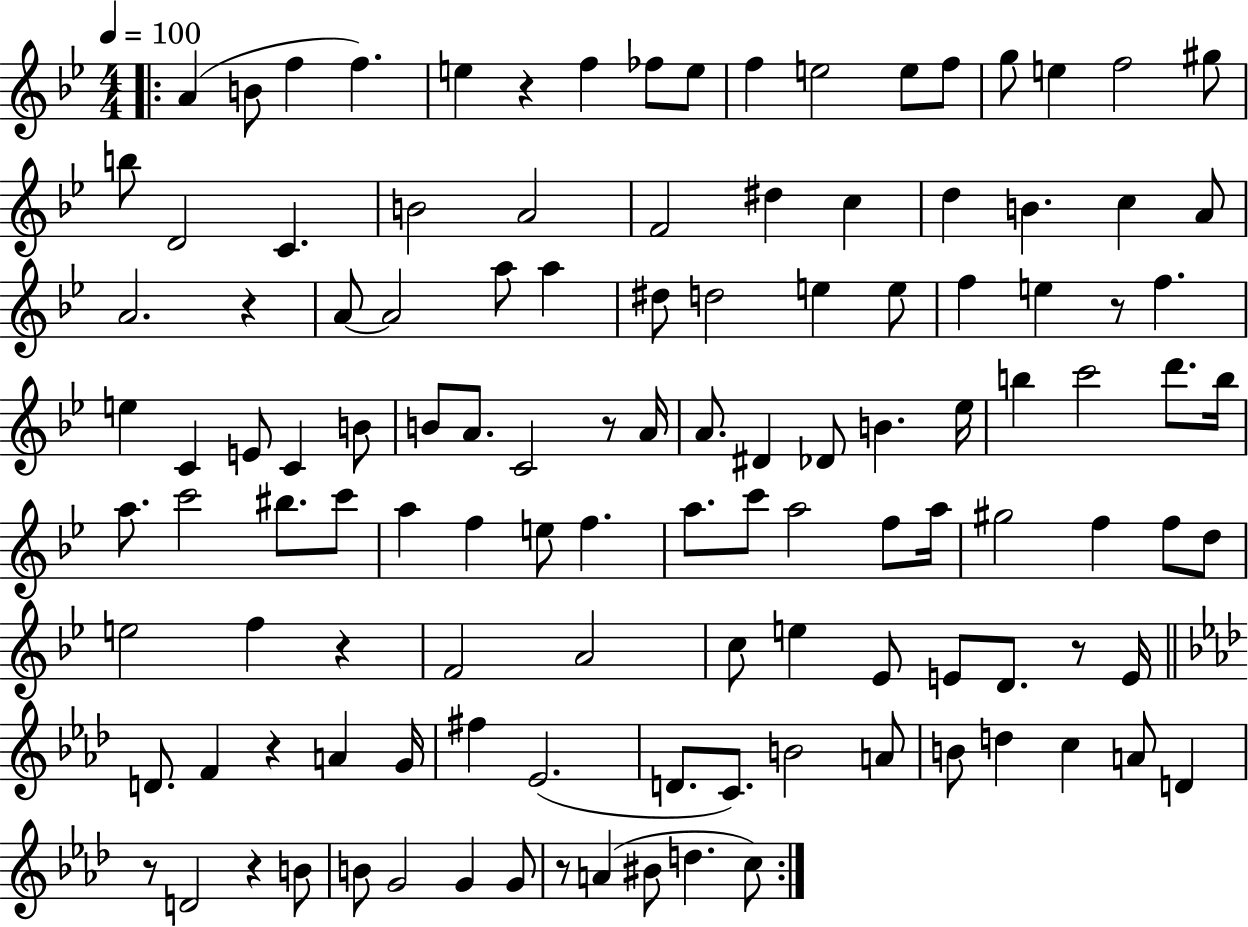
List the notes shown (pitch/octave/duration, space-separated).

A4/q B4/e F5/q F5/q. E5/q R/q F5/q Fb5/e E5/e F5/q E5/h E5/e F5/e G5/e E5/q F5/h G#5/e B5/e D4/h C4/q. B4/h A4/h F4/h D#5/q C5/q D5/q B4/q. C5/q A4/e A4/h. R/q A4/e A4/h A5/e A5/q D#5/e D5/h E5/q E5/e F5/q E5/q R/e F5/q. E5/q C4/q E4/e C4/q B4/e B4/e A4/e. C4/h R/e A4/s A4/e. D#4/q Db4/e B4/q. Eb5/s B5/q C6/h D6/e. B5/s A5/e. C6/h B#5/e. C6/e A5/q F5/q E5/e F5/q. A5/e. C6/e A5/h F5/e A5/s G#5/h F5/q F5/e D5/e E5/h F5/q R/q F4/h A4/h C5/e E5/q Eb4/e E4/e D4/e. R/e E4/s D4/e. F4/q R/q A4/q G4/s F#5/q Eb4/h. D4/e. C4/e. B4/h A4/e B4/e D5/q C5/q A4/e D4/q R/e D4/h R/q B4/e B4/e G4/h G4/q G4/e R/e A4/q B#4/e D5/q. C5/e